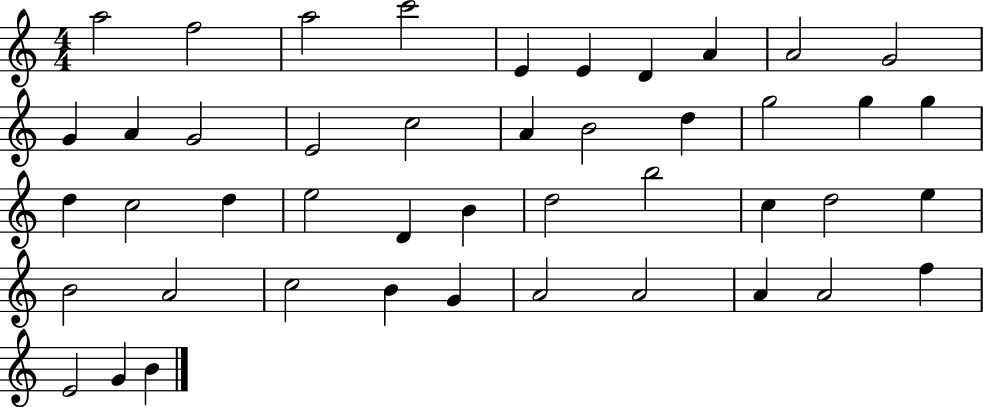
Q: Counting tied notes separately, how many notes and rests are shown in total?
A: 45